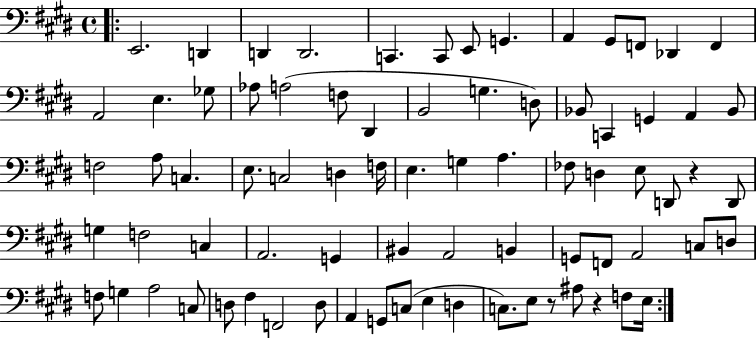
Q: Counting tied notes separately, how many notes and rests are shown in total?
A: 77